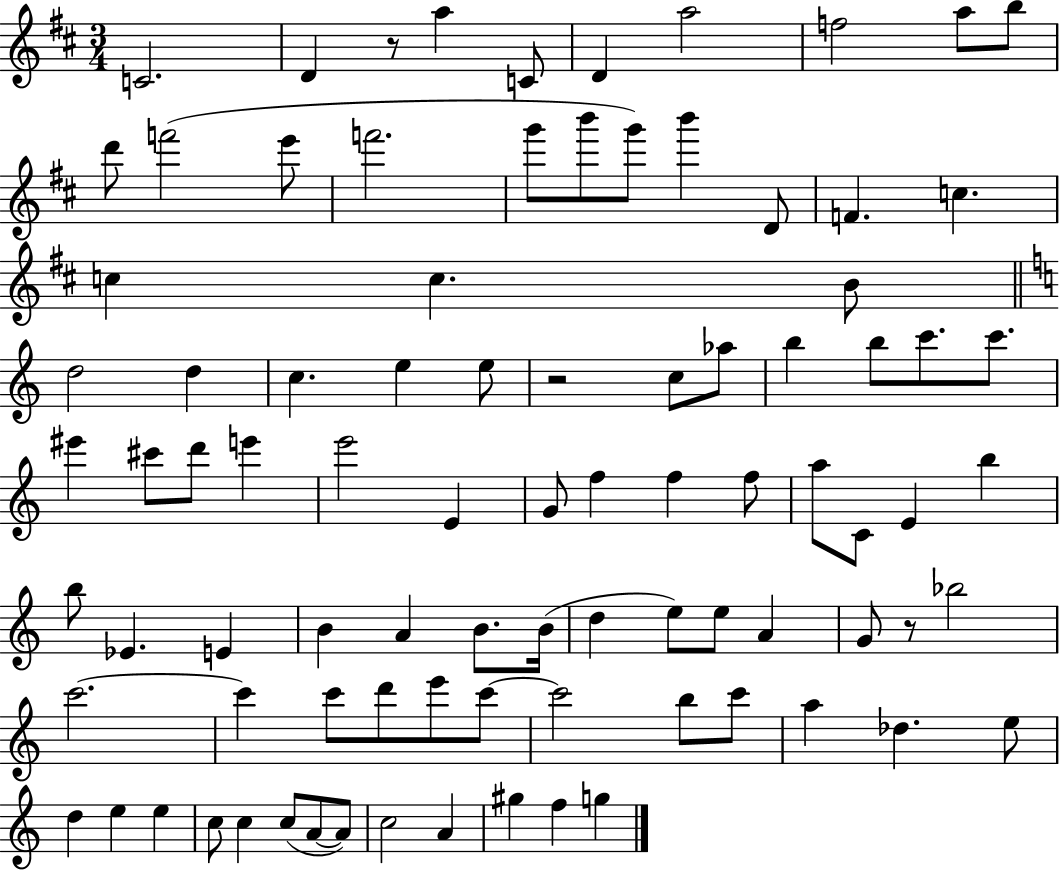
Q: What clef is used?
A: treble